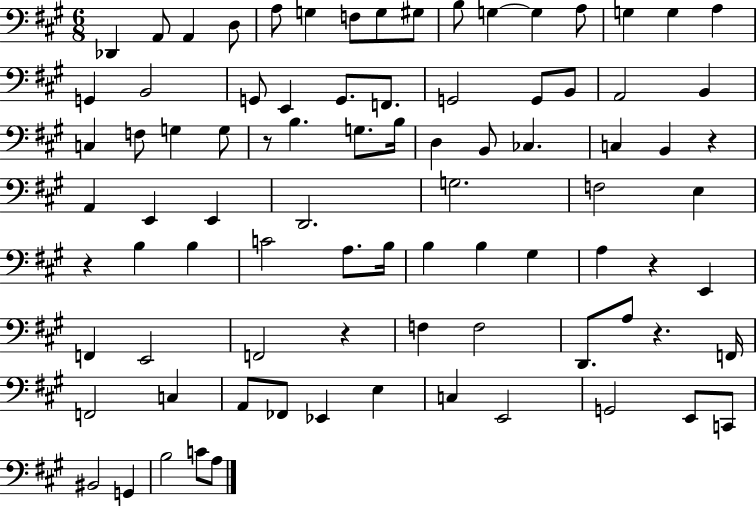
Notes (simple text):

Db2/q A2/e A2/q D3/e A3/e G3/q F3/e G3/e G#3/e B3/e G3/q G3/q A3/e G3/q G3/q A3/q G2/q B2/h G2/e E2/q G2/e. F2/e. G2/h G2/e B2/e A2/h B2/q C3/q F3/e G3/q G3/e R/e B3/q. G3/e. B3/s D3/q B2/e Cb3/q. C3/q B2/q R/q A2/q E2/q E2/q D2/h. G3/h. F3/h E3/q R/q B3/q B3/q C4/h A3/e. B3/s B3/q B3/q G#3/q A3/q R/q E2/q F2/q E2/h F2/h R/q F3/q F3/h D2/e. A3/e R/q. F2/s F2/h C3/q A2/e Fb2/e Eb2/q E3/q C3/q E2/h G2/h E2/e C2/e B#2/h G2/q B3/h C4/e A3/e